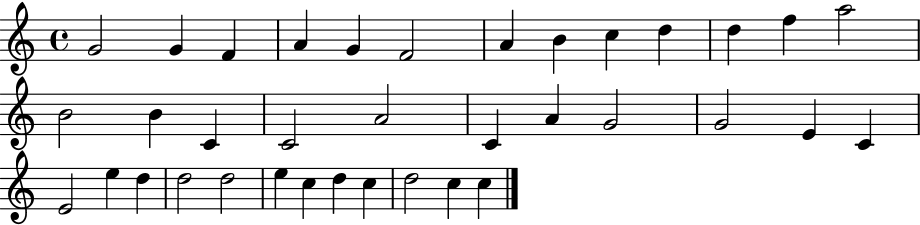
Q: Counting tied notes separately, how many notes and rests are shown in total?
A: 36